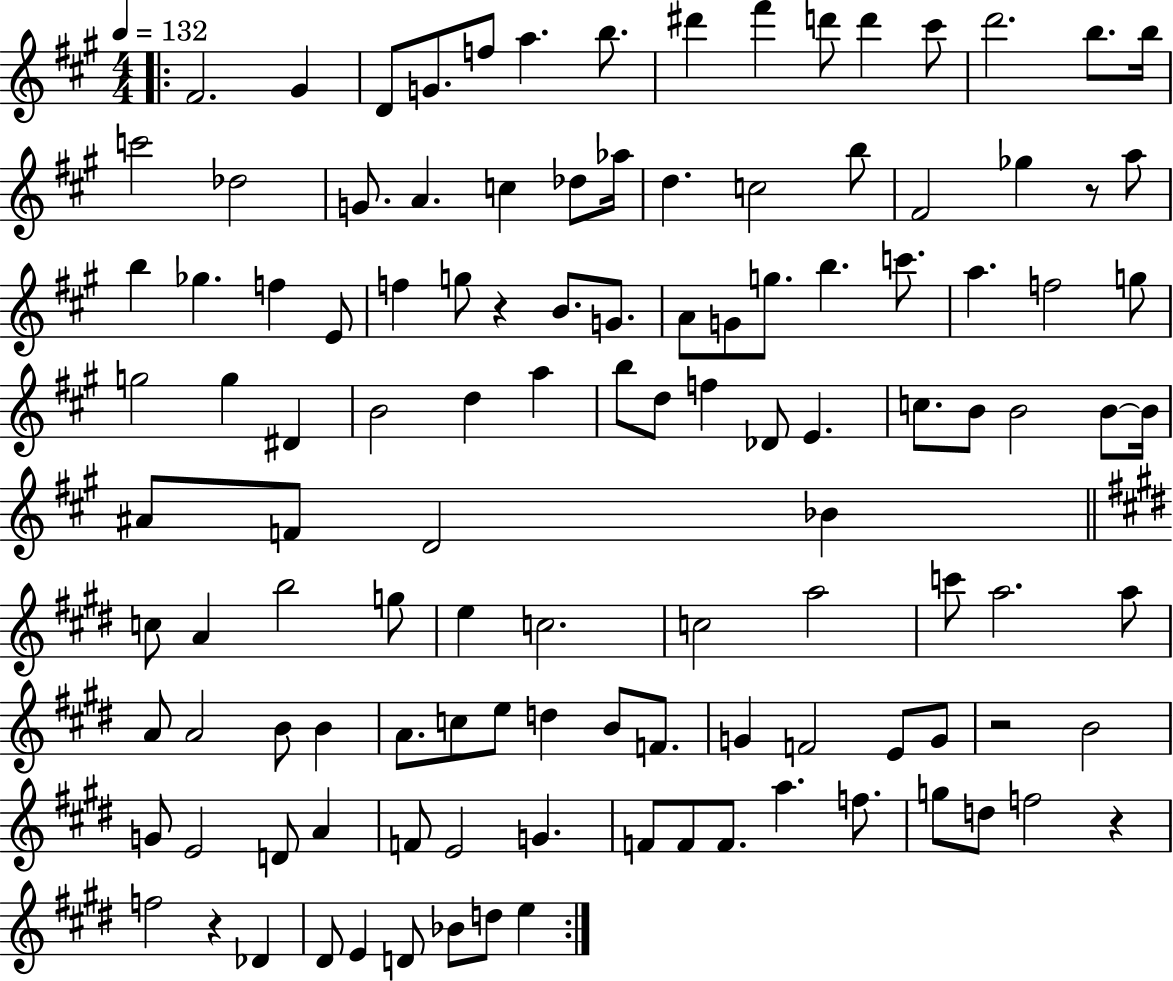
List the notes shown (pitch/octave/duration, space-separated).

F#4/h. G#4/q D4/e G4/e. F5/e A5/q. B5/e. D#6/q F#6/q D6/e D6/q C#6/e D6/h. B5/e. B5/s C6/h Db5/h G4/e. A4/q. C5/q Db5/e Ab5/s D5/q. C5/h B5/e F#4/h Gb5/q R/e A5/e B5/q Gb5/q. F5/q E4/e F5/q G5/e R/q B4/e. G4/e. A4/e G4/e G5/e. B5/q. C6/e. A5/q. F5/h G5/e G5/h G5/q D#4/q B4/h D5/q A5/q B5/e D5/e F5/q Db4/e E4/q. C5/e. B4/e B4/h B4/e B4/s A#4/e F4/e D4/h Bb4/q C5/e A4/q B5/h G5/e E5/q C5/h. C5/h A5/h C6/e A5/h. A5/e A4/e A4/h B4/e B4/q A4/e. C5/e E5/e D5/q B4/e F4/e. G4/q F4/h E4/e G4/e R/h B4/h G4/e E4/h D4/e A4/q F4/e E4/h G4/q. F4/e F4/e F4/e. A5/q. F5/e. G5/e D5/e F5/h R/q F5/h R/q Db4/q D#4/e E4/q D4/e Bb4/e D5/e E5/q